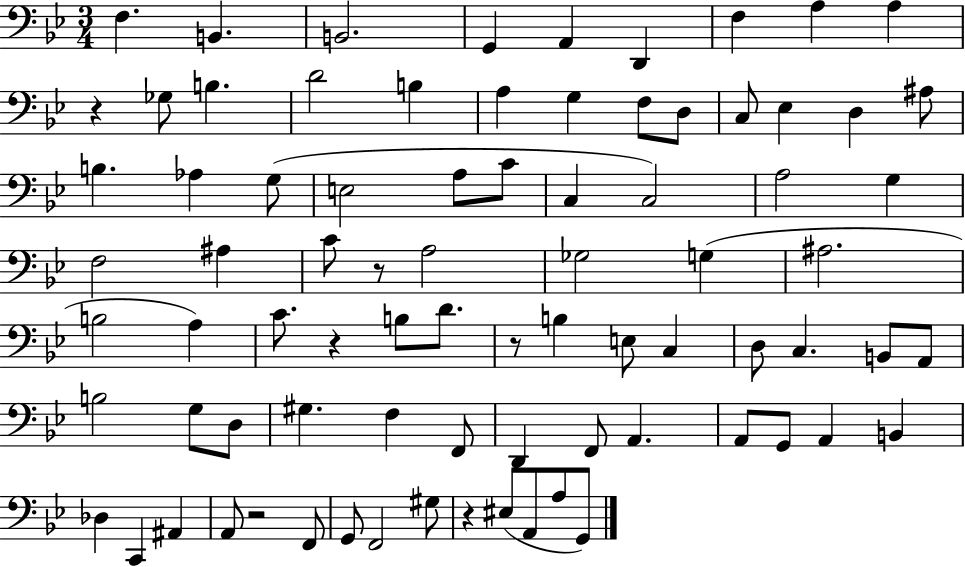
F3/q. B2/q. B2/h. G2/q A2/q D2/q F3/q A3/q A3/q R/q Gb3/e B3/q. D4/h B3/q A3/q G3/q F3/e D3/e C3/e Eb3/q D3/q A#3/e B3/q. Ab3/q G3/e E3/h A3/e C4/e C3/q C3/h A3/h G3/q F3/h A#3/q C4/e R/e A3/h Gb3/h G3/q A#3/h. B3/h A3/q C4/e. R/q B3/e D4/e. R/e B3/q E3/e C3/q D3/e C3/q. B2/e A2/e B3/h G3/e D3/e G#3/q. F3/q F2/e D2/q F2/e A2/q. A2/e G2/e A2/q B2/q Db3/q C2/q A#2/q A2/e R/h F2/e G2/e F2/h G#3/e R/q E#3/e A2/e A3/e G2/e